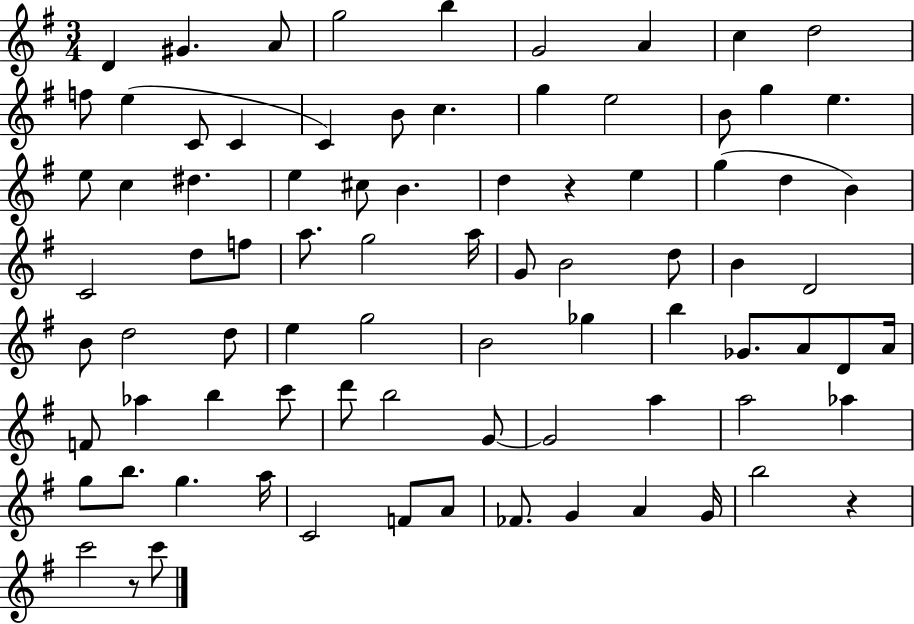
D4/q G#4/q. A4/e G5/h B5/q G4/h A4/q C5/q D5/h F5/e E5/q C4/e C4/q C4/q B4/e C5/q. G5/q E5/h B4/e G5/q E5/q. E5/e C5/q D#5/q. E5/q C#5/e B4/q. D5/q R/q E5/q G5/q D5/q B4/q C4/h D5/e F5/e A5/e. G5/h A5/s G4/e B4/h D5/e B4/q D4/h B4/e D5/h D5/e E5/q G5/h B4/h Gb5/q B5/q Gb4/e. A4/e D4/e A4/s F4/e Ab5/q B5/q C6/e D6/e B5/h G4/e G4/h A5/q A5/h Ab5/q G5/e B5/e. G5/q. A5/s C4/h F4/e A4/e Fb4/e. G4/q A4/q G4/s B5/h R/q C6/h R/e C6/e